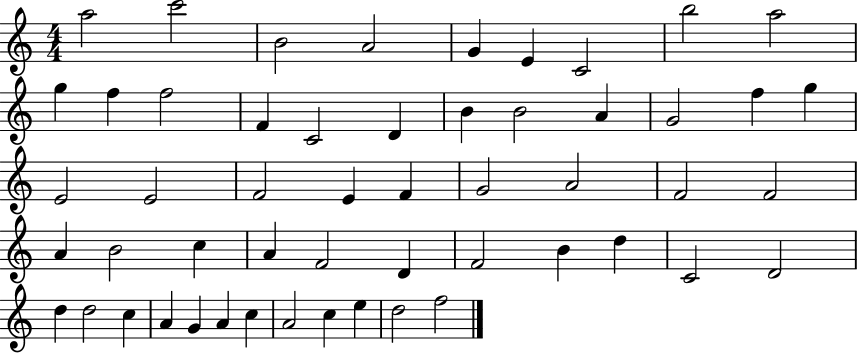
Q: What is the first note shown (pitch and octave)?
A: A5